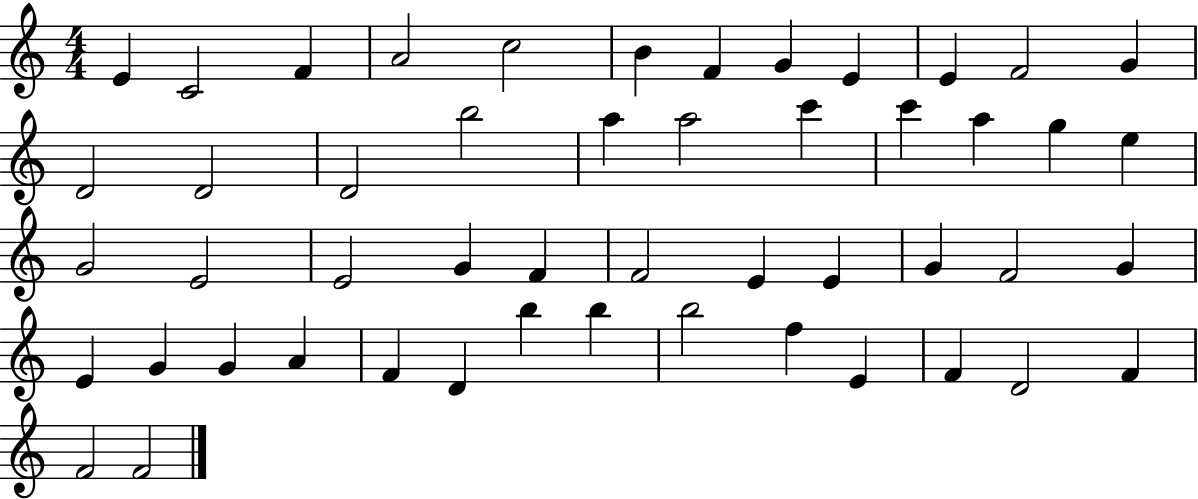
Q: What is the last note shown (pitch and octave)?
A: F4